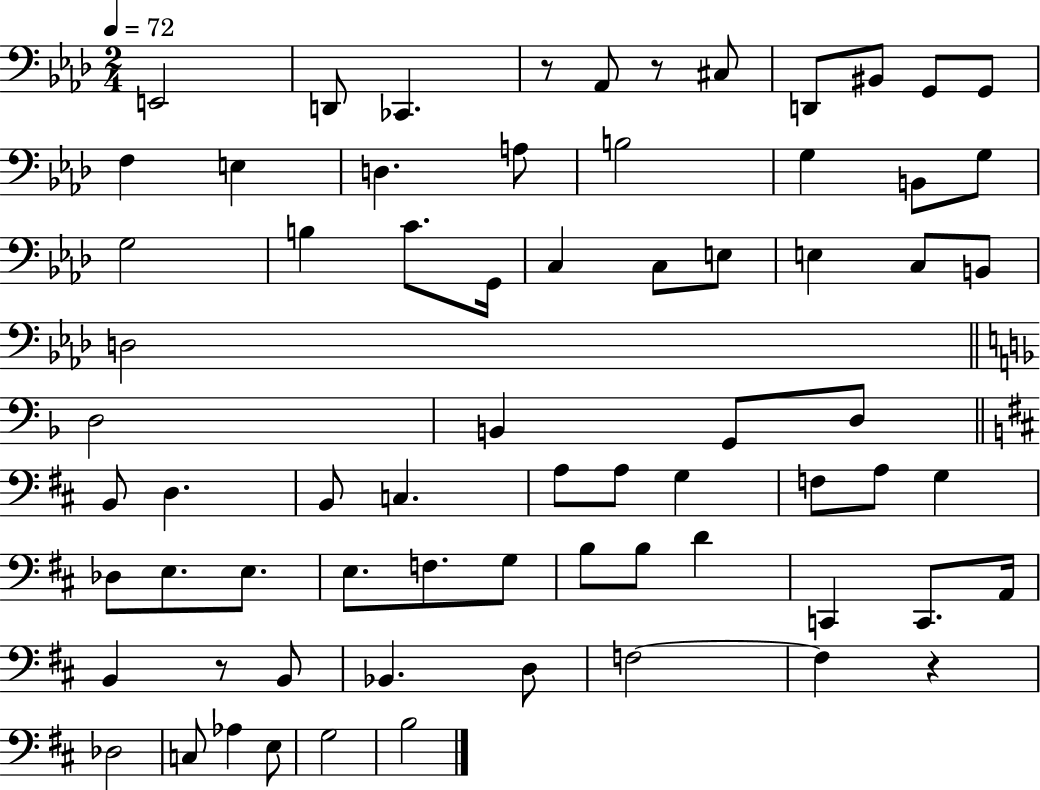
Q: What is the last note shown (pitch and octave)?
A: B3